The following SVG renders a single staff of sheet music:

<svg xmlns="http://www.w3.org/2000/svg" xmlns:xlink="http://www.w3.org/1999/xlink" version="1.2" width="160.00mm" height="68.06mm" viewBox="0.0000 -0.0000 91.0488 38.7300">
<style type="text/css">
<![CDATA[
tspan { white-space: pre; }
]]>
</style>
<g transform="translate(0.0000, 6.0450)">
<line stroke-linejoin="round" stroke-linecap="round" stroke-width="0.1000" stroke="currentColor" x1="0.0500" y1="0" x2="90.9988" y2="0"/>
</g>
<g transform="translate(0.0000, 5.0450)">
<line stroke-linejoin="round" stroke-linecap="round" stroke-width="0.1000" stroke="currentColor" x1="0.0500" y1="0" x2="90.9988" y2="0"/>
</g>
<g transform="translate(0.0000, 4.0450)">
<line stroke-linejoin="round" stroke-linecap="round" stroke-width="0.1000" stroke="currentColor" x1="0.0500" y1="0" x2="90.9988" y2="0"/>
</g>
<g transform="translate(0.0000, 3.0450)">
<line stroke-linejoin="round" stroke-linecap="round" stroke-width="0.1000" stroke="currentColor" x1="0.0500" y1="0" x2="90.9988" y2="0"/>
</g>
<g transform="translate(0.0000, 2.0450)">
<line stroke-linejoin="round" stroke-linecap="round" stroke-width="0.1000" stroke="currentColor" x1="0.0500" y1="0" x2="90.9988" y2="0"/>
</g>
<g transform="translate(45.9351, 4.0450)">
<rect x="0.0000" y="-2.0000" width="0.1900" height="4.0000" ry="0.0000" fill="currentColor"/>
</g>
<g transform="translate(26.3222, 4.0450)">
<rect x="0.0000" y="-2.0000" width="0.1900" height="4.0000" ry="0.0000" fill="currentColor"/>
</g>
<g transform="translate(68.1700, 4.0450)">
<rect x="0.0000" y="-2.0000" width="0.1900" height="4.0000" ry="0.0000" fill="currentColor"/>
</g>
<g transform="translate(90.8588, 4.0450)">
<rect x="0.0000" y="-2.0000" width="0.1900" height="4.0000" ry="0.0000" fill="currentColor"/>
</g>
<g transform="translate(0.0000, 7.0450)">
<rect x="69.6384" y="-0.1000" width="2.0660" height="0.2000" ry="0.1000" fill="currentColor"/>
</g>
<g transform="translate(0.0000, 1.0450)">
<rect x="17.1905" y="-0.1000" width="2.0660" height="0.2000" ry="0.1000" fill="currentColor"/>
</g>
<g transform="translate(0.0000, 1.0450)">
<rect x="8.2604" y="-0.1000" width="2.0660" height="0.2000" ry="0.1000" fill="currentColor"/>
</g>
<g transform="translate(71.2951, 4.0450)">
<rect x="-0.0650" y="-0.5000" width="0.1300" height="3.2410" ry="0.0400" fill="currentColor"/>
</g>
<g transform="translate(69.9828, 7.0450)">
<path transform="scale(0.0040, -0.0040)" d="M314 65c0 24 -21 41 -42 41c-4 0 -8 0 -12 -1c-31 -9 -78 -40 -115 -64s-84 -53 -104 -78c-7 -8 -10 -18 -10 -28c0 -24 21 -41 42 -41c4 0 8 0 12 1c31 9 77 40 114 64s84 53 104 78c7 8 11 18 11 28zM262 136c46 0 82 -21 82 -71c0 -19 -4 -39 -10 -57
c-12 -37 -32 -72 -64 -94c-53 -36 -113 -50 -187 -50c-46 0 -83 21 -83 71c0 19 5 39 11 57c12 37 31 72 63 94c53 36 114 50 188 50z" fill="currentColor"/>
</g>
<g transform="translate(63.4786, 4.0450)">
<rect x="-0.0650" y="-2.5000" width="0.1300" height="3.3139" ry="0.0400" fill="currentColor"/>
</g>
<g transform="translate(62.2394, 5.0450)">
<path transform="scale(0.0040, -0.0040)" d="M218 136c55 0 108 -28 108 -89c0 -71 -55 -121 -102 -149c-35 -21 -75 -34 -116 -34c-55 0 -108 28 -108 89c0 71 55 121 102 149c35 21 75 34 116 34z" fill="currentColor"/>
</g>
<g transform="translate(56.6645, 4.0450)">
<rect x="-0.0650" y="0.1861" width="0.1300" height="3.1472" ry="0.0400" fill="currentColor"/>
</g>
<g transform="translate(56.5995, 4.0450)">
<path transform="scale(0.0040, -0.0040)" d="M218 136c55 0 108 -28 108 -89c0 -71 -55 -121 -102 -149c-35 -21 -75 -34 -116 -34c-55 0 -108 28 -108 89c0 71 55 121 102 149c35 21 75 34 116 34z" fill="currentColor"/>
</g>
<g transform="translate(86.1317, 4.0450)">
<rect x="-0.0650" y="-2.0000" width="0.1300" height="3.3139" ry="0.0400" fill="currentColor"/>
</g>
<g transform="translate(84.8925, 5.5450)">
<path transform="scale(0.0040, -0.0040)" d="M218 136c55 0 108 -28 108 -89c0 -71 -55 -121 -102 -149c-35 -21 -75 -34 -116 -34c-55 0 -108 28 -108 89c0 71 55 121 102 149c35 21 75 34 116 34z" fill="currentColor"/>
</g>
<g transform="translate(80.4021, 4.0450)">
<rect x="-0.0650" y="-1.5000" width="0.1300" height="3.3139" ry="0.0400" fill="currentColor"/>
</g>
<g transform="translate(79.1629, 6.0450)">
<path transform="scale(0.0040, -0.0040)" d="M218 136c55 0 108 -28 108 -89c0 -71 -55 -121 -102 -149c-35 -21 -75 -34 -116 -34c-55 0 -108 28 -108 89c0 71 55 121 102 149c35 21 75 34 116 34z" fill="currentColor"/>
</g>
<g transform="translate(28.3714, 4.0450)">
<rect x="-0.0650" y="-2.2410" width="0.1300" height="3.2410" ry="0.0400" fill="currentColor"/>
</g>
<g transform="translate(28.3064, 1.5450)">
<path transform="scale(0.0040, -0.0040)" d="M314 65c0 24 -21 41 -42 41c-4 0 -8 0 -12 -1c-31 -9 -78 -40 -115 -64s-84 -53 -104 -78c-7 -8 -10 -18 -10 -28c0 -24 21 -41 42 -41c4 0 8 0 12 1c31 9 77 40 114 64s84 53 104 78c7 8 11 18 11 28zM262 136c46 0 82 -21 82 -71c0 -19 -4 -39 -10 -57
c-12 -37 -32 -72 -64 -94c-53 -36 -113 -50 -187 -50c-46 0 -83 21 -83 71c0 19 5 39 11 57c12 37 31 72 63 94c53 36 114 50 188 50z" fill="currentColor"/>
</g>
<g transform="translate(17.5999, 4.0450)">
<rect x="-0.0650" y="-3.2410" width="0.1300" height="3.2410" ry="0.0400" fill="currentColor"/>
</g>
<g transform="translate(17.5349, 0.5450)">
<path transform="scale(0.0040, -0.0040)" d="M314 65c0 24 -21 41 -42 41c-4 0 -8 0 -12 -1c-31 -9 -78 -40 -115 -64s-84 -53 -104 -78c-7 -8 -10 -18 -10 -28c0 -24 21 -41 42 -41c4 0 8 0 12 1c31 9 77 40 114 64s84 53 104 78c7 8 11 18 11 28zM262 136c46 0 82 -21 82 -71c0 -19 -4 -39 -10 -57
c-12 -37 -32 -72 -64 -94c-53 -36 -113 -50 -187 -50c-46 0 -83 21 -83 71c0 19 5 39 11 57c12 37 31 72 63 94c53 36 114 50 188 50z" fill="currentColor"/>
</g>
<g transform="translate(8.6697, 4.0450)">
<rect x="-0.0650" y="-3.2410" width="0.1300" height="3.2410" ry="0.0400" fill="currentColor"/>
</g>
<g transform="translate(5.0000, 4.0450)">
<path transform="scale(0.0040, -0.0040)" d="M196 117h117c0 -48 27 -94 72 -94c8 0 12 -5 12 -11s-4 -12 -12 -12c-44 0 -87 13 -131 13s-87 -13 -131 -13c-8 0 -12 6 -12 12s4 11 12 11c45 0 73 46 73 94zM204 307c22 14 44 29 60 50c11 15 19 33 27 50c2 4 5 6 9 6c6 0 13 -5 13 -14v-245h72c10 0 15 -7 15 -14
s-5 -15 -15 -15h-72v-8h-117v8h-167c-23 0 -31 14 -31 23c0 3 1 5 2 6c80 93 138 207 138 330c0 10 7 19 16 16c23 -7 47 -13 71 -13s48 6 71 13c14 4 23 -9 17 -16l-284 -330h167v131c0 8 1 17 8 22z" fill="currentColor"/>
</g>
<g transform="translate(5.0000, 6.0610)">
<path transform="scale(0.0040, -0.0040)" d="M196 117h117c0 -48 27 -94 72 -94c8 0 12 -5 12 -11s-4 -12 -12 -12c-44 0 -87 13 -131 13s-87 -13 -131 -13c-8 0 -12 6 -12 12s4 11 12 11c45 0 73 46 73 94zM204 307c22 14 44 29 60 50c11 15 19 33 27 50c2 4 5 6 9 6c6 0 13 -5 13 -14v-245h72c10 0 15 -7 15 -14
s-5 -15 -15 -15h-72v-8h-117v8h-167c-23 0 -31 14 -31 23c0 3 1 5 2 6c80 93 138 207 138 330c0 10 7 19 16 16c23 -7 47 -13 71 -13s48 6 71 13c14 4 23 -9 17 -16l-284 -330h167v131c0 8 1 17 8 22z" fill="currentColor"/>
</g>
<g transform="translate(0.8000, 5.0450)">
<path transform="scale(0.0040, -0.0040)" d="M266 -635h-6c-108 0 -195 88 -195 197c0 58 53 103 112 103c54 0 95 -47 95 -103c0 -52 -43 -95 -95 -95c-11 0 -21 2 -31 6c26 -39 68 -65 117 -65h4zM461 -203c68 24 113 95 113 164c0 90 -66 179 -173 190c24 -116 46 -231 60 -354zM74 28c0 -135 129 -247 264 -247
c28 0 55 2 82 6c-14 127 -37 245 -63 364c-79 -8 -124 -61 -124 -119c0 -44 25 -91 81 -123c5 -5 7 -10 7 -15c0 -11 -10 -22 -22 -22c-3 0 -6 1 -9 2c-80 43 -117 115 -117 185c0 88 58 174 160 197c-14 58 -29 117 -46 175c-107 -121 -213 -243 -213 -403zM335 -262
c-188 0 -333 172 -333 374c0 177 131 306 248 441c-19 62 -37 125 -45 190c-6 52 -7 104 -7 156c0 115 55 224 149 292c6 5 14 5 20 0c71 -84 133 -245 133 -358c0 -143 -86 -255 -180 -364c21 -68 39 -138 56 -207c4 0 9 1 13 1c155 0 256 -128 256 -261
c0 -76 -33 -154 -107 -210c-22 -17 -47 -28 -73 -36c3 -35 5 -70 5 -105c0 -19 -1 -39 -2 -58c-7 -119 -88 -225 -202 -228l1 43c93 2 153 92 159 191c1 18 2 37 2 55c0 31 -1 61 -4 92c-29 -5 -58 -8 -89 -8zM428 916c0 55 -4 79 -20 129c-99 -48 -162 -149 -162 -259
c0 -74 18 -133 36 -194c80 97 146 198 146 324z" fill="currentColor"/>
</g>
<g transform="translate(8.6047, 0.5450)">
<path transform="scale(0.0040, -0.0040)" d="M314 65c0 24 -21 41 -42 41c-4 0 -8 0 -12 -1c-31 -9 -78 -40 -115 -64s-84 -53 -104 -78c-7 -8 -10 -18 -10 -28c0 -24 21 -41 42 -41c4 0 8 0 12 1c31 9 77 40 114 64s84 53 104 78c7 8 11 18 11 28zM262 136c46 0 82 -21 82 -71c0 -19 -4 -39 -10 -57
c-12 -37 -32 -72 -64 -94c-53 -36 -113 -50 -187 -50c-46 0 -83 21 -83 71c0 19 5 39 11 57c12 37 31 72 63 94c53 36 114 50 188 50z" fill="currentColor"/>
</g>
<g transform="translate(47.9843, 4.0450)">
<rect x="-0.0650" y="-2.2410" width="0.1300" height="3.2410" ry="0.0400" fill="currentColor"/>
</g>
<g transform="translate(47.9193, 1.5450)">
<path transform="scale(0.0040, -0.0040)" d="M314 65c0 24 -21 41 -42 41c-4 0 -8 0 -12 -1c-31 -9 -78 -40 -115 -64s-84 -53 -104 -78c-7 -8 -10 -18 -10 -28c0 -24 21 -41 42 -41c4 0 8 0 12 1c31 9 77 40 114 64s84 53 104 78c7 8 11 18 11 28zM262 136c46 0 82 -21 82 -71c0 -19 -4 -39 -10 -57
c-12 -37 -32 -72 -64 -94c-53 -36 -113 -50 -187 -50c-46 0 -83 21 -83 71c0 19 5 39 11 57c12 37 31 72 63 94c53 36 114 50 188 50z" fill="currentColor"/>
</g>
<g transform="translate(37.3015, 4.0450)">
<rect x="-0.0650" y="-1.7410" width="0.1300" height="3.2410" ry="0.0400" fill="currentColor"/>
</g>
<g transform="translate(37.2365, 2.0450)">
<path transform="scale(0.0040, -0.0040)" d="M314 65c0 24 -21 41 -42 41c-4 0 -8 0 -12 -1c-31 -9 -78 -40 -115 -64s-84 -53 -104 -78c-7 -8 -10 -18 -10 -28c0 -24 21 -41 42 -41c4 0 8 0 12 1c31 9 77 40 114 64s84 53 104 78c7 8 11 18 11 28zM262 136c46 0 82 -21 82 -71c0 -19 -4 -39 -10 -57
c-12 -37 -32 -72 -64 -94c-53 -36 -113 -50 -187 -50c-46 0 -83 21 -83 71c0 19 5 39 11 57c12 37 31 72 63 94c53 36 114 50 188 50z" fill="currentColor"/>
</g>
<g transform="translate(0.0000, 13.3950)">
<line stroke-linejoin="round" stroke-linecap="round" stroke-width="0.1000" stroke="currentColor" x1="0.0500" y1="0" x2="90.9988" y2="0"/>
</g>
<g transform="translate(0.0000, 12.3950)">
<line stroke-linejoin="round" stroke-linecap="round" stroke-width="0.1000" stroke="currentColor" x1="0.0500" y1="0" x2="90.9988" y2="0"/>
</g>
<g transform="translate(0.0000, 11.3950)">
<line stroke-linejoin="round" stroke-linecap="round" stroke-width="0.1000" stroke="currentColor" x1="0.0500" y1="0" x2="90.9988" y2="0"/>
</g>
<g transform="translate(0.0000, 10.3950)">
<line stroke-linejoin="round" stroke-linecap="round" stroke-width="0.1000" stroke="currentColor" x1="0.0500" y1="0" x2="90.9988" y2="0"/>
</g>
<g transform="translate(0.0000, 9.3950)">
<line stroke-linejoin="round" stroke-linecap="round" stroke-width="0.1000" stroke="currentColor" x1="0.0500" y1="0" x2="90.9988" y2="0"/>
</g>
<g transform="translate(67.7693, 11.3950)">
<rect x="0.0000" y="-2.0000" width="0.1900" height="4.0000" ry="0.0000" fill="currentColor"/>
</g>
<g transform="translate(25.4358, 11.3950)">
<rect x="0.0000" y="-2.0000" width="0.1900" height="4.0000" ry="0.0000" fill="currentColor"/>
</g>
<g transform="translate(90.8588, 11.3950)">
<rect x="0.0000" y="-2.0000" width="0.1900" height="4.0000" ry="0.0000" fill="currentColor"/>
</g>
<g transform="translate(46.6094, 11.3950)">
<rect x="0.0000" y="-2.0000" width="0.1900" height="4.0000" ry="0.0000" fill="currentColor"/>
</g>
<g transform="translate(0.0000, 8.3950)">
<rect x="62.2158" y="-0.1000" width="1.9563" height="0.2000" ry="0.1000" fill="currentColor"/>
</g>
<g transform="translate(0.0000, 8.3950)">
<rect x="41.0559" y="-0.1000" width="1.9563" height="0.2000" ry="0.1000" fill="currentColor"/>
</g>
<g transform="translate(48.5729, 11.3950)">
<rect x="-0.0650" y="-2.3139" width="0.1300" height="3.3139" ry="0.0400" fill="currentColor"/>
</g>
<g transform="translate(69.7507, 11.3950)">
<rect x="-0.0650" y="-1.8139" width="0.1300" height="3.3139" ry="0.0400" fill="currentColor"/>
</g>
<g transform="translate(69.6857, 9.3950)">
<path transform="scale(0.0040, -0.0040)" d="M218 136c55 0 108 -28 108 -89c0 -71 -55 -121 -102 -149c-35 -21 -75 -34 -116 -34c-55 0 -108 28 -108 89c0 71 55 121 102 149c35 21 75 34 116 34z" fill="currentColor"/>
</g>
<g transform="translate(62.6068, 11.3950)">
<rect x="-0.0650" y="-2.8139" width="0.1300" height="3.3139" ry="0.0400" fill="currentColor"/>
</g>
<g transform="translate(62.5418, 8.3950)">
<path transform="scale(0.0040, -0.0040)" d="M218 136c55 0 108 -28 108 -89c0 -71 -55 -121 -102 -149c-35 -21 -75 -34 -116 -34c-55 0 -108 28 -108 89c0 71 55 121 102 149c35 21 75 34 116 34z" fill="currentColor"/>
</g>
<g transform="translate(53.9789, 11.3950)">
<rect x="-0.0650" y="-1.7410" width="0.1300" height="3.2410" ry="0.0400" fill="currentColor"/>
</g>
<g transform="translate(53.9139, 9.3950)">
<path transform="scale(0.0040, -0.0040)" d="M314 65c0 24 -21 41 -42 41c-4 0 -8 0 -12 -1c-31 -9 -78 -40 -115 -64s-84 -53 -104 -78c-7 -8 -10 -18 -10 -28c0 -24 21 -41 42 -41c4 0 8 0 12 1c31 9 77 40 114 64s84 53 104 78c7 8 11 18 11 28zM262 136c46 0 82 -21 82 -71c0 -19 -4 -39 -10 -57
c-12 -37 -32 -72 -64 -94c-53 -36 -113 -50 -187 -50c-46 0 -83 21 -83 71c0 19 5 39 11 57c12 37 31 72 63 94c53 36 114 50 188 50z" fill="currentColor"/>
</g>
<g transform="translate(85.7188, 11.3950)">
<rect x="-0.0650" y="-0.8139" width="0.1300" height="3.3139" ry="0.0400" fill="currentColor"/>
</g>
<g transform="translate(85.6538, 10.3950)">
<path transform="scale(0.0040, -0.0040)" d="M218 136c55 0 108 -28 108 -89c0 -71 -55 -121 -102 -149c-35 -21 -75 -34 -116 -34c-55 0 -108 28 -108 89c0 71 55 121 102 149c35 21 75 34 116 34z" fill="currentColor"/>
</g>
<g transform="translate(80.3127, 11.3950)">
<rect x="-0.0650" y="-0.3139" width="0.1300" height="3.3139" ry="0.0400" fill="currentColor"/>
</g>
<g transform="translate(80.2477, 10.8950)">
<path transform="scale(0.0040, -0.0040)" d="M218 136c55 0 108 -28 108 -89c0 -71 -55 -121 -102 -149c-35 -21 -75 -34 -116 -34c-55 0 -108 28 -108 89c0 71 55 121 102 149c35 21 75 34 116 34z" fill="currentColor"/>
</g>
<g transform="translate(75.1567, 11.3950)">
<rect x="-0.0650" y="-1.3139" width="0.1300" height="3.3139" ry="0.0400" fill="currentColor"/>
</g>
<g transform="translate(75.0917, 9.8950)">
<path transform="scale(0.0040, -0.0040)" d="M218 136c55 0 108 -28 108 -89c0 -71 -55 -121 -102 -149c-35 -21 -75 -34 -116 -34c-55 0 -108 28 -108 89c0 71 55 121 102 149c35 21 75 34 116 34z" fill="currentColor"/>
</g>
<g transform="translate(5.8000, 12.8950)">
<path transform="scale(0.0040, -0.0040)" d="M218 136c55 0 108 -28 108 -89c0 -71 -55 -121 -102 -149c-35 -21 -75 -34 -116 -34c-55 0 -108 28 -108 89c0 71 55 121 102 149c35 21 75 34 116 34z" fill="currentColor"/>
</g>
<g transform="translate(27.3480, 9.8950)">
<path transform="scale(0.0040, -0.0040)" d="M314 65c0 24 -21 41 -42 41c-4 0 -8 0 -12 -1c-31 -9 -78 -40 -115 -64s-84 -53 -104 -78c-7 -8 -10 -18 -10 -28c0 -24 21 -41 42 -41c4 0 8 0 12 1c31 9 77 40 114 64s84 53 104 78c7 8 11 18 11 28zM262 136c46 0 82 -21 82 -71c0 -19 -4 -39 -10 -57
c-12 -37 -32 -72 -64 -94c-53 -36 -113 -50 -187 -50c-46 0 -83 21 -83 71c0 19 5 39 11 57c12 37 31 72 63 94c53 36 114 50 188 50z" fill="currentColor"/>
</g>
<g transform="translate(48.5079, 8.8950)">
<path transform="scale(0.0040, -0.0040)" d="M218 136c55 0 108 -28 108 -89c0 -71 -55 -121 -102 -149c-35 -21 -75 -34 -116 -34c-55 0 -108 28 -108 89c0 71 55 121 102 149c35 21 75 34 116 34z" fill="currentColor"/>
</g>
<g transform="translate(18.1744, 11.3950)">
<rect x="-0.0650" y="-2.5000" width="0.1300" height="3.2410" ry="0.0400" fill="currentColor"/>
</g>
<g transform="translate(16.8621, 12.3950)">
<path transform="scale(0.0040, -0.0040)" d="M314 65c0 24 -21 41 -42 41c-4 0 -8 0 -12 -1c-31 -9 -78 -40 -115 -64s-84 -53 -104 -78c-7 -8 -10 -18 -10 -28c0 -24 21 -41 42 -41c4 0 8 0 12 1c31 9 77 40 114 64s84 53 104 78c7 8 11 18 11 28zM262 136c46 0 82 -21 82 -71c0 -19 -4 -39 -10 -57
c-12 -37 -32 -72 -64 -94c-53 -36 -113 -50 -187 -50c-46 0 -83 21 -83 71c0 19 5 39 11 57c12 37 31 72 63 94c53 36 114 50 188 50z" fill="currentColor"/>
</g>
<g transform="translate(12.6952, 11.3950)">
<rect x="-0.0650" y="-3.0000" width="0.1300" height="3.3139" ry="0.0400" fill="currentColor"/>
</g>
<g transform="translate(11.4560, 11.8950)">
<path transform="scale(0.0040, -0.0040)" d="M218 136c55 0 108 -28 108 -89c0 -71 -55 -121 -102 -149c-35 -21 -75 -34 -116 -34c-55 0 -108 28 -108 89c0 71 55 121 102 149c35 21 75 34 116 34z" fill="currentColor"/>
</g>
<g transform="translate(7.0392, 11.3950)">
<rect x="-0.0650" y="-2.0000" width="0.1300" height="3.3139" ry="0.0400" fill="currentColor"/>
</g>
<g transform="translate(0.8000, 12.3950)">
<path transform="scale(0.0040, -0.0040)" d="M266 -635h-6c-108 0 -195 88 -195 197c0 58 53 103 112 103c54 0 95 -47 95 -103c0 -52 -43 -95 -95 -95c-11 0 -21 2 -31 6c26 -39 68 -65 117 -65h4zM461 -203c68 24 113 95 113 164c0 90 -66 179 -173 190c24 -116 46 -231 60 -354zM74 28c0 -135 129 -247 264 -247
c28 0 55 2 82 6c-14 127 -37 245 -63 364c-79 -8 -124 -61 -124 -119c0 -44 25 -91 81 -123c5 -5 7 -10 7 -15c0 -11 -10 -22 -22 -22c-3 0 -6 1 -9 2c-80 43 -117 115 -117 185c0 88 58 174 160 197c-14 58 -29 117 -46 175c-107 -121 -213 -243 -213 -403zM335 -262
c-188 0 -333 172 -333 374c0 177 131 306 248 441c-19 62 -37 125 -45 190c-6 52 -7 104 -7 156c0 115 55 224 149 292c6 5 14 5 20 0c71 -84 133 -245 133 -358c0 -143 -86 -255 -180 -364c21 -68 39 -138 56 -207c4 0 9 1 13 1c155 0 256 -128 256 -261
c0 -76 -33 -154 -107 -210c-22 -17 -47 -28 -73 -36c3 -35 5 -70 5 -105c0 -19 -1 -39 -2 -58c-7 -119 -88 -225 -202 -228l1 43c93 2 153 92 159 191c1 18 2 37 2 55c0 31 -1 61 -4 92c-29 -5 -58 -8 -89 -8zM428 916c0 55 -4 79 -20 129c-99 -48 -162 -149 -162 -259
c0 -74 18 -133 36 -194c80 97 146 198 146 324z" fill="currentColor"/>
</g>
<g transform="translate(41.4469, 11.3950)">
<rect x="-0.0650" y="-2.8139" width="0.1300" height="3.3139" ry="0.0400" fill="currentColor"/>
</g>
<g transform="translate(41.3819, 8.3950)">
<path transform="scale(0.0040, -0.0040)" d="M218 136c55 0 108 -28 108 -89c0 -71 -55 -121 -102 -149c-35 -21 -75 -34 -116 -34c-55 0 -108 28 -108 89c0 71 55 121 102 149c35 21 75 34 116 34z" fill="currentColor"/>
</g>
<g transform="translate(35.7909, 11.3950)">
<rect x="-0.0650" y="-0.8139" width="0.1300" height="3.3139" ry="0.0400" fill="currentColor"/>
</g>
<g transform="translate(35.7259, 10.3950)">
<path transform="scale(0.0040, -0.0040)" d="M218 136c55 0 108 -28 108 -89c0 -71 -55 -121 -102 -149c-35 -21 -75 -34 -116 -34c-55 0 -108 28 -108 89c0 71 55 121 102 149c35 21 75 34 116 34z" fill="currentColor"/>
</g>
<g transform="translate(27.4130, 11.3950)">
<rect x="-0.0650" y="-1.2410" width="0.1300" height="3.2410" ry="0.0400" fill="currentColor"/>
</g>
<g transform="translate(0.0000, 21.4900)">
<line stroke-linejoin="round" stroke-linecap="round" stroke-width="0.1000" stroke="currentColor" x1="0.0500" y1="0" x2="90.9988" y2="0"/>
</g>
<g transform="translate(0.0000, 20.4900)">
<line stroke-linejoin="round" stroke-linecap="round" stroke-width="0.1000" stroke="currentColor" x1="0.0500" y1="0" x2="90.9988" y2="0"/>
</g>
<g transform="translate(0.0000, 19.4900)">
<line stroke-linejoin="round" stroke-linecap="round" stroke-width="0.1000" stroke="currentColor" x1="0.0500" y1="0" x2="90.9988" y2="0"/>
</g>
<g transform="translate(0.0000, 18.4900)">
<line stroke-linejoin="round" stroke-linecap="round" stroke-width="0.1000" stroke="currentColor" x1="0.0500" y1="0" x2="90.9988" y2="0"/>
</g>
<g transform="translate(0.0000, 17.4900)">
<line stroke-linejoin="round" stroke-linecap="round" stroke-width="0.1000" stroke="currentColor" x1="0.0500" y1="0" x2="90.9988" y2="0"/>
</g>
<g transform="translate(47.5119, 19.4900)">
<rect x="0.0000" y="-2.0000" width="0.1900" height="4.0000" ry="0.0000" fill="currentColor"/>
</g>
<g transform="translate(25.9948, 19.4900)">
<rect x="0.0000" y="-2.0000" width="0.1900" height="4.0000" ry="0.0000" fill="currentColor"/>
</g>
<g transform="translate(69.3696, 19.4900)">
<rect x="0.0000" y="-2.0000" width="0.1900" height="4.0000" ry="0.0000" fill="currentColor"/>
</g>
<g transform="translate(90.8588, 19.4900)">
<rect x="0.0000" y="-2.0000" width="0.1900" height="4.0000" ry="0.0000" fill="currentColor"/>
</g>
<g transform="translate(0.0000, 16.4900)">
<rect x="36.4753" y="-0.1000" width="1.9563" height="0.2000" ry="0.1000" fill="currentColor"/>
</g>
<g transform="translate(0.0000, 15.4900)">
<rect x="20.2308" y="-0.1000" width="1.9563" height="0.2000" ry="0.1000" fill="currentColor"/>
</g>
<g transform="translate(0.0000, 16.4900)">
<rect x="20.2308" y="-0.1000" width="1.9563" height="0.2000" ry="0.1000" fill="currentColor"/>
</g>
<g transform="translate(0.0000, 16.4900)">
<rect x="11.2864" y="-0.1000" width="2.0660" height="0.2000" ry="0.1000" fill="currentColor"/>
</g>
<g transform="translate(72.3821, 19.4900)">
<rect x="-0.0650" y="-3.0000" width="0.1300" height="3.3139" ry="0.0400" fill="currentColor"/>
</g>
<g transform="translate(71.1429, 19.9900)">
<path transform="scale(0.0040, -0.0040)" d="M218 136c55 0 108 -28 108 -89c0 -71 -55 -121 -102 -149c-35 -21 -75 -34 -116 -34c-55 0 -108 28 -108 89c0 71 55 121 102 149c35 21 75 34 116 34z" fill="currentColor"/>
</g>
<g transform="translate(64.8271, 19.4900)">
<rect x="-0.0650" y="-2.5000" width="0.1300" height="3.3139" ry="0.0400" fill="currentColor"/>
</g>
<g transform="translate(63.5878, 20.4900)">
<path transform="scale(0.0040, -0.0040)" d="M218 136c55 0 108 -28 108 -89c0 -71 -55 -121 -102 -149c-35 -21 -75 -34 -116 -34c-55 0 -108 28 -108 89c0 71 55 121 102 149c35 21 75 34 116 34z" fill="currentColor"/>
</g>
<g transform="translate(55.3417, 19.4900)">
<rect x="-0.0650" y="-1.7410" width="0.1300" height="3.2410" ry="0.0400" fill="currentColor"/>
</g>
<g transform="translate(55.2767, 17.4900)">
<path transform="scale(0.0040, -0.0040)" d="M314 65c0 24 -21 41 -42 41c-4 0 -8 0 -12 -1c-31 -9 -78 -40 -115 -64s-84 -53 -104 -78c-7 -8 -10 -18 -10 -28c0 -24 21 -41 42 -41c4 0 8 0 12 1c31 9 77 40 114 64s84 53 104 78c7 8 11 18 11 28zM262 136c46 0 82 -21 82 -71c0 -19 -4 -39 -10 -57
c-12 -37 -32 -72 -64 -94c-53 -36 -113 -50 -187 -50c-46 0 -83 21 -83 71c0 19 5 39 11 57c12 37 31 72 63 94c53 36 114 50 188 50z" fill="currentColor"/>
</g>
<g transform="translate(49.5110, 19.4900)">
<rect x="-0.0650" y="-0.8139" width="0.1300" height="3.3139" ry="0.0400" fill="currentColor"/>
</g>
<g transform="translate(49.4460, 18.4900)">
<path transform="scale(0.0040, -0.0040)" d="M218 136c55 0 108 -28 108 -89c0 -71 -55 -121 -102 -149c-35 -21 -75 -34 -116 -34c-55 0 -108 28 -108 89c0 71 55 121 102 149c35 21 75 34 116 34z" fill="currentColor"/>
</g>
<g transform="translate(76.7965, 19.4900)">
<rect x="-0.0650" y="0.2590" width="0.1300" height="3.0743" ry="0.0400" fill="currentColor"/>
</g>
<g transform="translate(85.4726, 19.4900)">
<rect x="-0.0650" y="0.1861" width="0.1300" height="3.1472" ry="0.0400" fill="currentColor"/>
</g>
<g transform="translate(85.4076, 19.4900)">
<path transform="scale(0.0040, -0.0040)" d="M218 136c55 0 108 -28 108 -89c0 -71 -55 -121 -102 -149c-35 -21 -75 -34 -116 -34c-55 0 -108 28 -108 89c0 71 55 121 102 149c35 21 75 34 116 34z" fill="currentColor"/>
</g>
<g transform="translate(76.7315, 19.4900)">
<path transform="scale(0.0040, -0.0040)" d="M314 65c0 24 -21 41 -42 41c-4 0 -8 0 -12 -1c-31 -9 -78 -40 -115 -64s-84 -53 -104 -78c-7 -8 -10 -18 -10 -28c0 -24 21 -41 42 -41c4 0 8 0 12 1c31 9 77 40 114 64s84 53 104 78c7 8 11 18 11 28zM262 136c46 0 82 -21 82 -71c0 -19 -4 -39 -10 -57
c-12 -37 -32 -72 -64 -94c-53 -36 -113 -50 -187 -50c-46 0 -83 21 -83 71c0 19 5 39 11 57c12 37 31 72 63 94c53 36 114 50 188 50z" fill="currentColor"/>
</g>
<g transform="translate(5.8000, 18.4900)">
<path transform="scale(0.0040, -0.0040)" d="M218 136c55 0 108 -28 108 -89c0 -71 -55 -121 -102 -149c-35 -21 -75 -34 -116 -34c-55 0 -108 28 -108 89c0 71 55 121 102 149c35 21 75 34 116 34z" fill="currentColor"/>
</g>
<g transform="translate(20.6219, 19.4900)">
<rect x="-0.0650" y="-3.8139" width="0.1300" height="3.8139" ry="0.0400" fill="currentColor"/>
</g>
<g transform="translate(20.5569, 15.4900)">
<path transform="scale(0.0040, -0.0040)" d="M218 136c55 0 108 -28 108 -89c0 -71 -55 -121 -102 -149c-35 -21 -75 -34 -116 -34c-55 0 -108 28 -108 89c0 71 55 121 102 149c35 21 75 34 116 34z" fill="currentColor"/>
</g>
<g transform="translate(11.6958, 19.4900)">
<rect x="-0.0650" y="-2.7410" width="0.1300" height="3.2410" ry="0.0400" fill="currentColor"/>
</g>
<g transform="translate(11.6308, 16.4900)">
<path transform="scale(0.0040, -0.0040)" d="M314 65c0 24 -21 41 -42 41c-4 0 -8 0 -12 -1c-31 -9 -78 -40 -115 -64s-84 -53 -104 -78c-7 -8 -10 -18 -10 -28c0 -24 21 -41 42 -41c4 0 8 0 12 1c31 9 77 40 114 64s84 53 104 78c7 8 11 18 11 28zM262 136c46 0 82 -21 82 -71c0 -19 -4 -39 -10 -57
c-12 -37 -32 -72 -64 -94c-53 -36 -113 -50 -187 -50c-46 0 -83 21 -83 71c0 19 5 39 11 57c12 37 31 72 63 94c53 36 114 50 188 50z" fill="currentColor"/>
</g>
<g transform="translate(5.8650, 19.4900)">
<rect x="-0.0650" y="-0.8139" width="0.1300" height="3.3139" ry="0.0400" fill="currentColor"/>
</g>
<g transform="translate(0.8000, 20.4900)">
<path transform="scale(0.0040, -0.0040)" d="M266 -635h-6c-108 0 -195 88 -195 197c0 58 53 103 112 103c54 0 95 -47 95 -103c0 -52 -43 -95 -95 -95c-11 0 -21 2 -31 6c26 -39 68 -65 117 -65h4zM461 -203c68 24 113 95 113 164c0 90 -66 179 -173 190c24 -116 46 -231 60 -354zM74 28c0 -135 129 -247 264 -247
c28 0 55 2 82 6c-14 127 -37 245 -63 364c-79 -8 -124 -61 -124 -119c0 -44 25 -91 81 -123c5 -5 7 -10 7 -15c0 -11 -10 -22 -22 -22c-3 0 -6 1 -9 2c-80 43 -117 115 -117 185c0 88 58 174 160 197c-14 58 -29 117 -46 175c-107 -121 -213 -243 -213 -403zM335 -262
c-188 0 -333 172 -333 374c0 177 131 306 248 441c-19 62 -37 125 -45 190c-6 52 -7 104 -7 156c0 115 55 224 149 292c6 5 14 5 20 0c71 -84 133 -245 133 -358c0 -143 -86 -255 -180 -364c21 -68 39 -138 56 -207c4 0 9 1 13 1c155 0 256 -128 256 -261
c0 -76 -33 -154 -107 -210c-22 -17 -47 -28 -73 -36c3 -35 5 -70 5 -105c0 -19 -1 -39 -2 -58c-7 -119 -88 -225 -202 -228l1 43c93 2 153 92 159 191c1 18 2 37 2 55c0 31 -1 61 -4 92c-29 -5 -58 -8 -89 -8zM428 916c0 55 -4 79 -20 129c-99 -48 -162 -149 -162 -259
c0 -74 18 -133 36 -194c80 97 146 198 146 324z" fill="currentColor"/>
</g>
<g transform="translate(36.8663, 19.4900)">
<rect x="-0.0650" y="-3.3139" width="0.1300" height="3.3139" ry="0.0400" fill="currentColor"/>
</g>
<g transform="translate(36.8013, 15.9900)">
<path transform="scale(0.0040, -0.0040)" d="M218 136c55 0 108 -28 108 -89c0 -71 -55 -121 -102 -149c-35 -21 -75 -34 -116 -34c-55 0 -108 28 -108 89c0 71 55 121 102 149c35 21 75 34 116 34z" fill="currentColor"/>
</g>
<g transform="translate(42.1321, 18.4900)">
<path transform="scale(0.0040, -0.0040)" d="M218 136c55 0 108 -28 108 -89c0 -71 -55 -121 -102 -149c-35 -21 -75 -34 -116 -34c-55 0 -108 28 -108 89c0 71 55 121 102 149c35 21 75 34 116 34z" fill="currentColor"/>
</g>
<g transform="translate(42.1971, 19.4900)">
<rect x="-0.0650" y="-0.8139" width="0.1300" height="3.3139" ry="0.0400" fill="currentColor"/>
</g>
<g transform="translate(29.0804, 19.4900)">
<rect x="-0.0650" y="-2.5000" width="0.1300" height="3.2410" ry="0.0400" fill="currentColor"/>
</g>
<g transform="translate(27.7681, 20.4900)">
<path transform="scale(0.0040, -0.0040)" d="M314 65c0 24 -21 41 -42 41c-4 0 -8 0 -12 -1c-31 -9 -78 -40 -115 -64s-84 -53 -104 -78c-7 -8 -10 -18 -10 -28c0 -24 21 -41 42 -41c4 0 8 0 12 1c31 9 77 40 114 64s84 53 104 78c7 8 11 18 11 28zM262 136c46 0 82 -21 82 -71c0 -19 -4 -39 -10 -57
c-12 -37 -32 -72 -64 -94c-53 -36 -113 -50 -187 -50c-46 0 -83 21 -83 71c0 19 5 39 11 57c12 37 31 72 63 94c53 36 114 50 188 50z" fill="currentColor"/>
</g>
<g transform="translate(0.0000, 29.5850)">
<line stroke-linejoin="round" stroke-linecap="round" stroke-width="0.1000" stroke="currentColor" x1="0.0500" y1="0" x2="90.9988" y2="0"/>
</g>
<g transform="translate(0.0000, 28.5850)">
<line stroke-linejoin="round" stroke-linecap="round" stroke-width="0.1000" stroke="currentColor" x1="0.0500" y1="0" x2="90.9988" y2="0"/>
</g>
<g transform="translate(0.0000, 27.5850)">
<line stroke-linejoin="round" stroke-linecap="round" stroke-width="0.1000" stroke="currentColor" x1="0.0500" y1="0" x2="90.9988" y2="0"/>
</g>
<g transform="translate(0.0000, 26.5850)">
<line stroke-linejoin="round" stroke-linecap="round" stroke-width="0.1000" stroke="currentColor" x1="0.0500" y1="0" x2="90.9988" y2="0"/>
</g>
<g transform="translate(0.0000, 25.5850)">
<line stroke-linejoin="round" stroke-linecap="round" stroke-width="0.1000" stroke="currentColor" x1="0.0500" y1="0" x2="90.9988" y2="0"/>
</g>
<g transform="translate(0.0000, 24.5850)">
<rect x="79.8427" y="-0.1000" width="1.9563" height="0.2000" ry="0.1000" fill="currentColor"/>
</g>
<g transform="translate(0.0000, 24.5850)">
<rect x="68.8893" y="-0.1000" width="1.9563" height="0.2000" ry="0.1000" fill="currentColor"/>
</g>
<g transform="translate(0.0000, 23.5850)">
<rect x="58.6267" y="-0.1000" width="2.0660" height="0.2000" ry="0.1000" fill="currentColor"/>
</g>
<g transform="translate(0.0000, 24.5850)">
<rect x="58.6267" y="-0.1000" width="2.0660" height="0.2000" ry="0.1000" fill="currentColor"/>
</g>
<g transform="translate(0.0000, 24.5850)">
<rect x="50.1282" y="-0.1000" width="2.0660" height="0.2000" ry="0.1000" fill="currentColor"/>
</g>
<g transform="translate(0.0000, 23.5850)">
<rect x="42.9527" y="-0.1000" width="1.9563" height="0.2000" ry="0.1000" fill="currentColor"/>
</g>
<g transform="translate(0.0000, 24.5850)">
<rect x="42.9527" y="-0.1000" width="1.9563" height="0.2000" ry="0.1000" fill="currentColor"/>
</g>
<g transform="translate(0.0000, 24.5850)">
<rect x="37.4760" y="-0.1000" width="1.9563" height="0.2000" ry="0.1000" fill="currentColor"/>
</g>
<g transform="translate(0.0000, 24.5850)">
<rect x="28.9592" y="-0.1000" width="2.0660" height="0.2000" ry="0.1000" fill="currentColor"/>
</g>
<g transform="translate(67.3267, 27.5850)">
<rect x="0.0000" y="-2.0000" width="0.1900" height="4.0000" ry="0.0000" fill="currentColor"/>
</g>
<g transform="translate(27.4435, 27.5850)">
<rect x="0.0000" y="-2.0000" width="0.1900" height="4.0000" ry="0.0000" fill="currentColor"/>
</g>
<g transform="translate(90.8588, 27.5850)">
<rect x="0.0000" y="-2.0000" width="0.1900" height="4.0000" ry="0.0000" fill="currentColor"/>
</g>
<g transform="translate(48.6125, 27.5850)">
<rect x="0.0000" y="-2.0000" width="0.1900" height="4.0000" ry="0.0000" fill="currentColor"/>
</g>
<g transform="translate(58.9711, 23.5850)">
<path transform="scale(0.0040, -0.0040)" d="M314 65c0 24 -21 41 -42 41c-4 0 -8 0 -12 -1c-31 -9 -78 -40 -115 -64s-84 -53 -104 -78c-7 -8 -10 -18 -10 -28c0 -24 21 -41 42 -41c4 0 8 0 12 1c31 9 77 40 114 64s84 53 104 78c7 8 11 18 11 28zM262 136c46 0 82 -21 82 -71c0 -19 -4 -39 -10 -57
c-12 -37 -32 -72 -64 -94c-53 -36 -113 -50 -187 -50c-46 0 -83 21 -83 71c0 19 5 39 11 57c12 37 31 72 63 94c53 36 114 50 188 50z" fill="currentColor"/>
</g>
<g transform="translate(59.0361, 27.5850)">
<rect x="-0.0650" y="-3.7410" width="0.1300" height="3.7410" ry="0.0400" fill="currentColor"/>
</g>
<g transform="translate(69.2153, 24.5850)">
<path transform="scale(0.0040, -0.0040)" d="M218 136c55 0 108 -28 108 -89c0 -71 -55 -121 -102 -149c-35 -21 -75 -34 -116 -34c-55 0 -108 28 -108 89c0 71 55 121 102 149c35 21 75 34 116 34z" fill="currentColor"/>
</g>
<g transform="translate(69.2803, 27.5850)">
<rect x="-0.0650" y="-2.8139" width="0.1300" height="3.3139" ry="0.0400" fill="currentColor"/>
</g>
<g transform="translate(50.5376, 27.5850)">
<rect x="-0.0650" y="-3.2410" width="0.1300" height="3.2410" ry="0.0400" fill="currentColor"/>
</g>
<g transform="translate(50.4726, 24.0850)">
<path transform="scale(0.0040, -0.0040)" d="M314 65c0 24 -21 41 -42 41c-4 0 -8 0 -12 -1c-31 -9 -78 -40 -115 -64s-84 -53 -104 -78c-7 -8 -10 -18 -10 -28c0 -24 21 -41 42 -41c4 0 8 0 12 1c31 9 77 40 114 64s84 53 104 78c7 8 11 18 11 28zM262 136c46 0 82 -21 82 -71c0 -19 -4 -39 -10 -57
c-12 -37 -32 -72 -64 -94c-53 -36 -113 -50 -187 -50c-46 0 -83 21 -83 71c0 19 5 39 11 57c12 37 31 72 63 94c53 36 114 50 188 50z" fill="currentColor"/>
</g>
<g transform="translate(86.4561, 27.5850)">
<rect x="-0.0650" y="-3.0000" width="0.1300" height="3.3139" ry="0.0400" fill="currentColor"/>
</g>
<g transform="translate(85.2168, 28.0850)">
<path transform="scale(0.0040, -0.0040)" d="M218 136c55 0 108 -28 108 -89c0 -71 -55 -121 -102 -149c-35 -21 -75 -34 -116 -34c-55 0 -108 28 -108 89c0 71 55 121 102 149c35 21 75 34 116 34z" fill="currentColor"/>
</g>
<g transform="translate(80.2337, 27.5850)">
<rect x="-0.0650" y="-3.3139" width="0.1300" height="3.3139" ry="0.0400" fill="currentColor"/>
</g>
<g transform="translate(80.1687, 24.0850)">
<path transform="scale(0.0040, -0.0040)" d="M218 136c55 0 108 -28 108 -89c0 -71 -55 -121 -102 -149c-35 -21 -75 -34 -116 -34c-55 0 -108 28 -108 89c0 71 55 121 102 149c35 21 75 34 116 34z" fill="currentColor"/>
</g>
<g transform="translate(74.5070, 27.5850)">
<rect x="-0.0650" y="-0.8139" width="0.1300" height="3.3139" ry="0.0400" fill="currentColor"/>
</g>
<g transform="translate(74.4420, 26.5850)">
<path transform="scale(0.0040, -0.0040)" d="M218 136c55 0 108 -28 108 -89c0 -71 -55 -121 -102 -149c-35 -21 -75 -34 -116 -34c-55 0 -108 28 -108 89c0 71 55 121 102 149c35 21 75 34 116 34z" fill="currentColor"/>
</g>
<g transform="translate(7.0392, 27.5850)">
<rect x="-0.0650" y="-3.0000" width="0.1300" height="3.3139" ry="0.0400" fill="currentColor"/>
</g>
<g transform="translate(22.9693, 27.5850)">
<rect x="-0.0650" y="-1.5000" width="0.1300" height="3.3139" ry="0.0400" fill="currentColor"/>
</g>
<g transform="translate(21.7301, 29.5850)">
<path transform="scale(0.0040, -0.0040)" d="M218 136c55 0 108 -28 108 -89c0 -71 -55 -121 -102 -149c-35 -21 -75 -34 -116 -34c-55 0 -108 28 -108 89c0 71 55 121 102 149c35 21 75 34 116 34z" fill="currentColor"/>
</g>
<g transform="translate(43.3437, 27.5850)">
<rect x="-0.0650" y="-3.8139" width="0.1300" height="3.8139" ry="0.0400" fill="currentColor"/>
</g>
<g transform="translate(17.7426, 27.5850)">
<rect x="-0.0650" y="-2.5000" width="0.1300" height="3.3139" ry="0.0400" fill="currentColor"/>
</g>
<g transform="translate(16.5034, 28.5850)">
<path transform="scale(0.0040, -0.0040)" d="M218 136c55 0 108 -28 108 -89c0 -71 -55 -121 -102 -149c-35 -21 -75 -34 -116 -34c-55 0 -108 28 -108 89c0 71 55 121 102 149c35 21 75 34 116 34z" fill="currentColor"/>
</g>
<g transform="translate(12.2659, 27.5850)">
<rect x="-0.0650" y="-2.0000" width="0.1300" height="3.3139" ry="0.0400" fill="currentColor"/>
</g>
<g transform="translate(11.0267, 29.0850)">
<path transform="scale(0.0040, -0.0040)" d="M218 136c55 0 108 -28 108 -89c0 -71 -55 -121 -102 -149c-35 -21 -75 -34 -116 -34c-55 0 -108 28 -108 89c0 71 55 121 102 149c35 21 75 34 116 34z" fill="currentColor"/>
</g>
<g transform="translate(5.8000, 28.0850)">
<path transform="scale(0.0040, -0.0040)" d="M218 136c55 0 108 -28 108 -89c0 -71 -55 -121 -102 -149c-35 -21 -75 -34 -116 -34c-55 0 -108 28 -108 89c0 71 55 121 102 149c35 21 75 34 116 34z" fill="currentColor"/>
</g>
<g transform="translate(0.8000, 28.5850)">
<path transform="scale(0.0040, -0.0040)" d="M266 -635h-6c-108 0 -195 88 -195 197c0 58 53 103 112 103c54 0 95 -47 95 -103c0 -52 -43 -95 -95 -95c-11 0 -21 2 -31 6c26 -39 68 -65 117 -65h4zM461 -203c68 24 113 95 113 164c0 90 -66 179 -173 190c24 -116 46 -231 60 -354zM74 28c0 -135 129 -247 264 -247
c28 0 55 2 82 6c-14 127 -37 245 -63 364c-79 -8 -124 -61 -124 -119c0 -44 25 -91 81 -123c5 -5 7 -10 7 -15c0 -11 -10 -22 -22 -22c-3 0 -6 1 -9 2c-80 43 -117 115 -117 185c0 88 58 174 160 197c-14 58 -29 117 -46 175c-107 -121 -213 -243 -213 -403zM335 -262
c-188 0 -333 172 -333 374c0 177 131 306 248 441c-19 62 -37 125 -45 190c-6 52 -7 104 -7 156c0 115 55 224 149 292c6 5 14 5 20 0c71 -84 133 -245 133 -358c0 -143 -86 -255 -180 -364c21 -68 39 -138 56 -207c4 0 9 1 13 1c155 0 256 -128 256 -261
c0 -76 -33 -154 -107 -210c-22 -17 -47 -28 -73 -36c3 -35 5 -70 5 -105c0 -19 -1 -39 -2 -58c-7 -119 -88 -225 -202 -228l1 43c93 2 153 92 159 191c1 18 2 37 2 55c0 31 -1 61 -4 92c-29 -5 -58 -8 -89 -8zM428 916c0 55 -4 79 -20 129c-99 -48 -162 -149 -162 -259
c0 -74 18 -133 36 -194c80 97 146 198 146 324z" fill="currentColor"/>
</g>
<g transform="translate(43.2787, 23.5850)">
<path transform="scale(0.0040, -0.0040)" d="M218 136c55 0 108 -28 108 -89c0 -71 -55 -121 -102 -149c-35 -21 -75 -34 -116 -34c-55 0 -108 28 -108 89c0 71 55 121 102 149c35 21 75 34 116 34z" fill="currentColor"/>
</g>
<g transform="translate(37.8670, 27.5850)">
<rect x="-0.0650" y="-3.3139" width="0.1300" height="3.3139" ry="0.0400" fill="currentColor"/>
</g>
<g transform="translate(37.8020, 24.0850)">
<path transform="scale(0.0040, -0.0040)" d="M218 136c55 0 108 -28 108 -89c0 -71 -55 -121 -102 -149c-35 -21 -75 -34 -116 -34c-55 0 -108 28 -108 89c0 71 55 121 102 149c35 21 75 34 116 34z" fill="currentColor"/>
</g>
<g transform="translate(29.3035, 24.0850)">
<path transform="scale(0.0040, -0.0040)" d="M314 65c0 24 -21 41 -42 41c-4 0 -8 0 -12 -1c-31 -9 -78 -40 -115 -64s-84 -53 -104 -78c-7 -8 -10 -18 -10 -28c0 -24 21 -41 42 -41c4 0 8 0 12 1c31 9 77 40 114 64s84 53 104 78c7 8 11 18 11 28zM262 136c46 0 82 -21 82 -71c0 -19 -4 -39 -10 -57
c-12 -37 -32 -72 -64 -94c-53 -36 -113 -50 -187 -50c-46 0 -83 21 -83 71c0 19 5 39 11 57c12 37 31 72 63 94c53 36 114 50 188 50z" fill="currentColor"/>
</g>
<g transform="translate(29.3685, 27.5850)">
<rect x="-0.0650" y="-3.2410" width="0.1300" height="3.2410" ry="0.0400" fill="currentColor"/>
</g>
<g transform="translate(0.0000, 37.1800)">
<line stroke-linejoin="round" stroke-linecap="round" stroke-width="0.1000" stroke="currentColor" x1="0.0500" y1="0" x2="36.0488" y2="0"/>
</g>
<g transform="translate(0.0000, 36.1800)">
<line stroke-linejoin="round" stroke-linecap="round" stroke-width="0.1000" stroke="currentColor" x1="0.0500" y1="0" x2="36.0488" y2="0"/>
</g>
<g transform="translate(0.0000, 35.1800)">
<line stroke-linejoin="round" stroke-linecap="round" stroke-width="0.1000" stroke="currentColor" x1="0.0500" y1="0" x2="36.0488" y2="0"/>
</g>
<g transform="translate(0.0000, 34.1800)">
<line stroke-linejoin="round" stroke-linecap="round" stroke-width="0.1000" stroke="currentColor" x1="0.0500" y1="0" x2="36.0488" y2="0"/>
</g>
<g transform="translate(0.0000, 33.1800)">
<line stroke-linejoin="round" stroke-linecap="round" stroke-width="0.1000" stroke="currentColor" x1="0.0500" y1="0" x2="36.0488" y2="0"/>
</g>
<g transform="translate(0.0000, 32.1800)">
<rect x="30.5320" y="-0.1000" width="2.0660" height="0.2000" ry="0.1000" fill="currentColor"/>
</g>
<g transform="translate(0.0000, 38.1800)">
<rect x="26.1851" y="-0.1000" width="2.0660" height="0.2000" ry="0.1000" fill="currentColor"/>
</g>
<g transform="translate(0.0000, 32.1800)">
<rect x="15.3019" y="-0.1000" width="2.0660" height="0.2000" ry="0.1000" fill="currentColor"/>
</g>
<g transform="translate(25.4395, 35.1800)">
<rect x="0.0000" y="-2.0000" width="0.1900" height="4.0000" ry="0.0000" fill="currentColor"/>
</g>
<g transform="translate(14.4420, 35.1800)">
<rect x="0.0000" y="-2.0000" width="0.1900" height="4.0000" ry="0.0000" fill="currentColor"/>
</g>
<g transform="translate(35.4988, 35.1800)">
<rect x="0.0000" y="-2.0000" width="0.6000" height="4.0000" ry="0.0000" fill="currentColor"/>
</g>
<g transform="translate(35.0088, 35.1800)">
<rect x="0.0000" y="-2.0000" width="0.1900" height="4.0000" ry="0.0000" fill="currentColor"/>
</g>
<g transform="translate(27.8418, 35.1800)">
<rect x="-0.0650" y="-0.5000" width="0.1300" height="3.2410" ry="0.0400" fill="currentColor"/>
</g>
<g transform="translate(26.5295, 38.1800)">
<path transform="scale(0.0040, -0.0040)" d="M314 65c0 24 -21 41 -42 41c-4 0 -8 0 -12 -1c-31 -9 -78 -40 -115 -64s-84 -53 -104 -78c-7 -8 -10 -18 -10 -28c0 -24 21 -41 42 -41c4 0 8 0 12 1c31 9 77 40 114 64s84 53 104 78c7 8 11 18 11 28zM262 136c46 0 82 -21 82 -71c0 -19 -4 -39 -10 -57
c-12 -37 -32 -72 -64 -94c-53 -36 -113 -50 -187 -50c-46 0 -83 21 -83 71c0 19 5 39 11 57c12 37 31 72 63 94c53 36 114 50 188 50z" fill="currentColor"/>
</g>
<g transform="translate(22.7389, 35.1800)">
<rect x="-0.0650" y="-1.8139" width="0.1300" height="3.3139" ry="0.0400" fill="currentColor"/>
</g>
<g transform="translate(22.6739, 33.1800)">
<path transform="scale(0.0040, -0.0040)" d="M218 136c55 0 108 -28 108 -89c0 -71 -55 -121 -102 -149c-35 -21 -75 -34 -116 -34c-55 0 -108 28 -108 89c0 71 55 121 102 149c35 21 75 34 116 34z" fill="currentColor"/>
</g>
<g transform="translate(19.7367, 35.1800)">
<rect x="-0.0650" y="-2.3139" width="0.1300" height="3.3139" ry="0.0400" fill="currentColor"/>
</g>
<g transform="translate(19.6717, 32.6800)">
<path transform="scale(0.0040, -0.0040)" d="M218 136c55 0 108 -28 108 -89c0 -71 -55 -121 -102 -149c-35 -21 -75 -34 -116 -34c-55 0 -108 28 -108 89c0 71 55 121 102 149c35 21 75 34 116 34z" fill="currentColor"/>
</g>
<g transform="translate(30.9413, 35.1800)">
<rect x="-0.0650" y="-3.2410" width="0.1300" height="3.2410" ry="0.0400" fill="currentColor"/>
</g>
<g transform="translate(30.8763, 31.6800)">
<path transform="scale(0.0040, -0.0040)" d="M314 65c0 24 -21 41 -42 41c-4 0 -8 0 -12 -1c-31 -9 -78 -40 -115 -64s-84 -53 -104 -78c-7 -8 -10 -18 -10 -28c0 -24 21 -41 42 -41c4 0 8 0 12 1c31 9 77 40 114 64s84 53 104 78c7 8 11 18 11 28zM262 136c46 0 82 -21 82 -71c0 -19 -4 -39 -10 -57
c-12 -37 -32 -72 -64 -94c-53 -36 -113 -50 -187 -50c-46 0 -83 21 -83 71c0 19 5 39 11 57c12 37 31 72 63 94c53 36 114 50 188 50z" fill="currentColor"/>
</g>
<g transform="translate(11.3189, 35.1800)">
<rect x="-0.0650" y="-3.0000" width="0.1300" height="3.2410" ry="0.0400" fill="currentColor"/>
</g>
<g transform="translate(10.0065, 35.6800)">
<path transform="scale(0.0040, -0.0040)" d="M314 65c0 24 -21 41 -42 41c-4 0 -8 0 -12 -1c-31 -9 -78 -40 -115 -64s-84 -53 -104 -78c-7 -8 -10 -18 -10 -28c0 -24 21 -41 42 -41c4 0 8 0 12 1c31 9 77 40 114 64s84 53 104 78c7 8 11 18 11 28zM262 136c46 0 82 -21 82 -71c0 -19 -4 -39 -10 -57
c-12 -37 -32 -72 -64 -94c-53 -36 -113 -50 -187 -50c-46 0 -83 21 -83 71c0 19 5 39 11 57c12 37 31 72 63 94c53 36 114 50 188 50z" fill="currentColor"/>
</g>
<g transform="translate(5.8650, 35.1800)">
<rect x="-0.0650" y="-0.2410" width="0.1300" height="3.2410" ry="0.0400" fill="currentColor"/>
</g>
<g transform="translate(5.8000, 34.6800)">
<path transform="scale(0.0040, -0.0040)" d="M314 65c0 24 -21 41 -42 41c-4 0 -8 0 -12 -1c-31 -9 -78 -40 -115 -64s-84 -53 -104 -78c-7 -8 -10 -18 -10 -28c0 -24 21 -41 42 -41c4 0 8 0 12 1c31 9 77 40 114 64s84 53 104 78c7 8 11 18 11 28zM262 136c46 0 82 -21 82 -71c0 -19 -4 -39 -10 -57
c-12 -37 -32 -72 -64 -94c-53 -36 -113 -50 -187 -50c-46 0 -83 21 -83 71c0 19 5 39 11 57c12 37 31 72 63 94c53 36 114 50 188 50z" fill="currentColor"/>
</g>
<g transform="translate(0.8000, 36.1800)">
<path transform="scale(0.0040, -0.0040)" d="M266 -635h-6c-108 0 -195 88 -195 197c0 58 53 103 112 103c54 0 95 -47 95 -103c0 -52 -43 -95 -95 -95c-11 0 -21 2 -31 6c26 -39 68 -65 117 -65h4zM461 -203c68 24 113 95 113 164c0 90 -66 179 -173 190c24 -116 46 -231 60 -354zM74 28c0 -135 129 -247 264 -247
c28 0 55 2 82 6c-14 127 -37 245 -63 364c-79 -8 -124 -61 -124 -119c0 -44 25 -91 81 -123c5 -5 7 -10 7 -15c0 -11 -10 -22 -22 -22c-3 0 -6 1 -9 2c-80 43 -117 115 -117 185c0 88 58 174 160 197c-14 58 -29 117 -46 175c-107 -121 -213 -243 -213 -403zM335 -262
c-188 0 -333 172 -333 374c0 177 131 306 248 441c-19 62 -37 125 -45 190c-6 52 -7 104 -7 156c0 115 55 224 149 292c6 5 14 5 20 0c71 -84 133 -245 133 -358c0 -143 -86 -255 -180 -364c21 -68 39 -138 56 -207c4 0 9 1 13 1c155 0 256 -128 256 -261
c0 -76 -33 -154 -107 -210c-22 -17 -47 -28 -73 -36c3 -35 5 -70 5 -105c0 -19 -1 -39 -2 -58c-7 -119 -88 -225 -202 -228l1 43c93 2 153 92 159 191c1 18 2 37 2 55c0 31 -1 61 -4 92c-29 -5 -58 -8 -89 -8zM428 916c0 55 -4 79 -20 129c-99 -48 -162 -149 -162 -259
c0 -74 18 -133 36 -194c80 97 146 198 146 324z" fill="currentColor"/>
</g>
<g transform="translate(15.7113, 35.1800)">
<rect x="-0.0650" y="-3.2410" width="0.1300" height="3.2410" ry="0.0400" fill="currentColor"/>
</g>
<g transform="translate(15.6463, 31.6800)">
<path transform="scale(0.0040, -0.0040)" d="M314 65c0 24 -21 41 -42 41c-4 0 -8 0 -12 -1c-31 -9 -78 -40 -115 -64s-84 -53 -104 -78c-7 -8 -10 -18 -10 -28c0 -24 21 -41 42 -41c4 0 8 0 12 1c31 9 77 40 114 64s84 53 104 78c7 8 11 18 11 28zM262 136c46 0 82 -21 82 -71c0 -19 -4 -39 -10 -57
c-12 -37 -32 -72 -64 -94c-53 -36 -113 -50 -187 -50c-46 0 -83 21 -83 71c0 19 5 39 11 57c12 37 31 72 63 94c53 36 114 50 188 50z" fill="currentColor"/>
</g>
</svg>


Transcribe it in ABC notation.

X:1
T:
M:4/4
L:1/8
K:C
b4 b4 | g4 f4 | g4 B2 G2 | C4 E2 F2 |
F2 A2 G4 | e4 d2 a2 | g2 f4 a2 | f2 e2 c2 d2 |
d2 a4 c'2 | G4 b2 d2 | d2 f4 G2 | A2 B4 B2 |
A2 F2 G2 E2 | b4 b2 c'2 | b4 c'4 | a2 d2 b2 A2 |
c4 A4 | b4 g2 f2 | C4 b4 |]